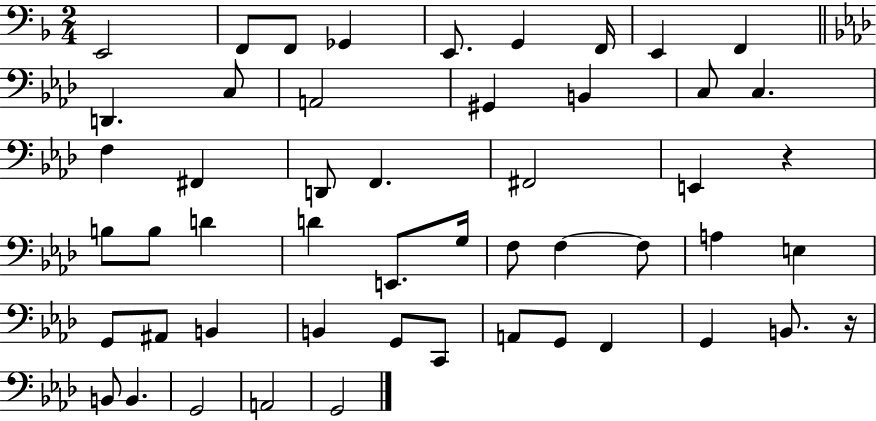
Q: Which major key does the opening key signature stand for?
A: F major